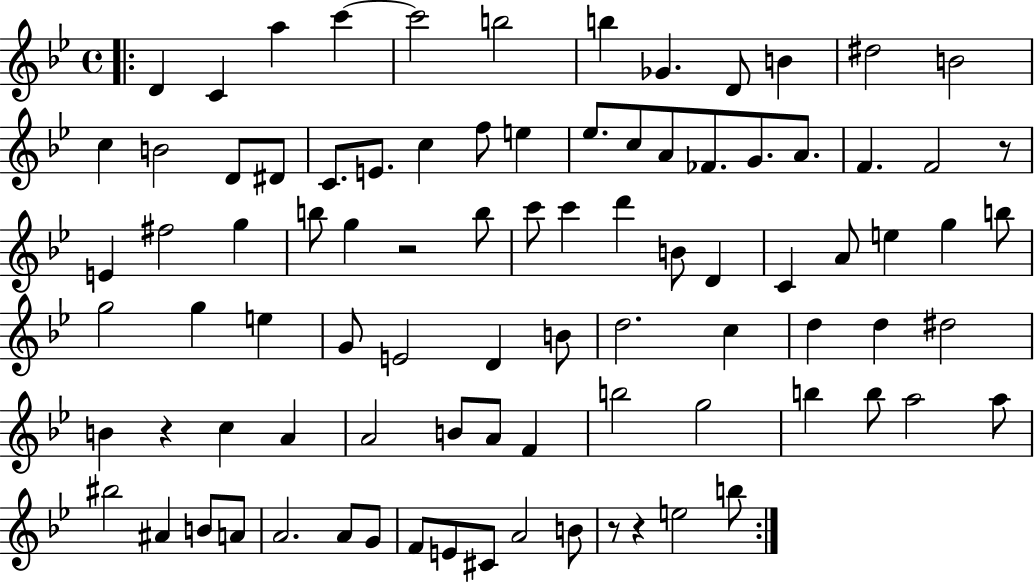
X:1
T:
M:C
L:1/8
K:Bb
|: D2 C2 a2 c'2- | c'4 =b4 | =b2 _G3 D =B2 | ^d4 =B4 |
c2 =B4 D ^D | C3/2 =E3/2 c2 f =e2 | e3/2 c A _F3/2 G3/2 A3/2 | F3 F4 z |
=E2 ^f4 g2 | =b g2 z4 =b | c' c'2 d'2 =B D2 | C2 A =e2 g2 =b |
g4 g2 =e2 | G =E4 D2 =B | d6 c2 | d2 d2 ^d4 |
=B2 z2 c2 A2 | A4 =B A F2 | =b4 g4 | =b2 =b a4 a |
^b4 ^A2 =B =A | A6 A G | F =E ^C A4 =B | z z2 =e4 =b :|